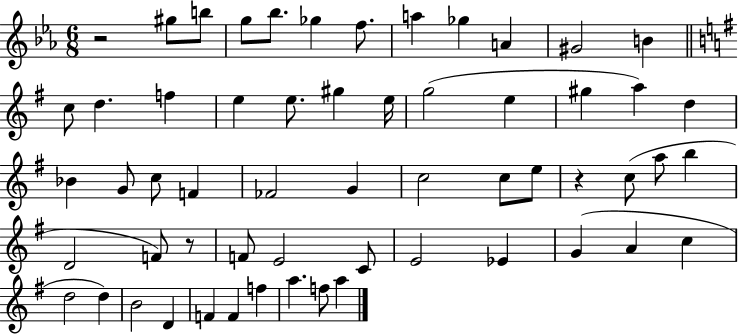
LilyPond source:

{
  \clef treble
  \numericTimeSignature
  \time 6/8
  \key ees \major
  r2 gis''8 b''8 | g''8 bes''8. ges''4 f''8. | a''4 ges''4 a'4 | gis'2 b'4 | \break \bar "||" \break \key e \minor c''8 d''4. f''4 | e''4 e''8. gis''4 e''16 | g''2( e''4 | gis''4 a''4) d''4 | \break bes'4 g'8 c''8 f'4 | fes'2 g'4 | c''2 c''8 e''8 | r4 c''8( a''8 b''4 | \break d'2 f'8) r8 | f'8 e'2 c'8 | e'2 ees'4 | g'4( a'4 c''4 | \break d''2 d''4) | b'2 d'4 | f'4 f'4 f''4 | a''4. f''8 a''4 | \break \bar "|."
}